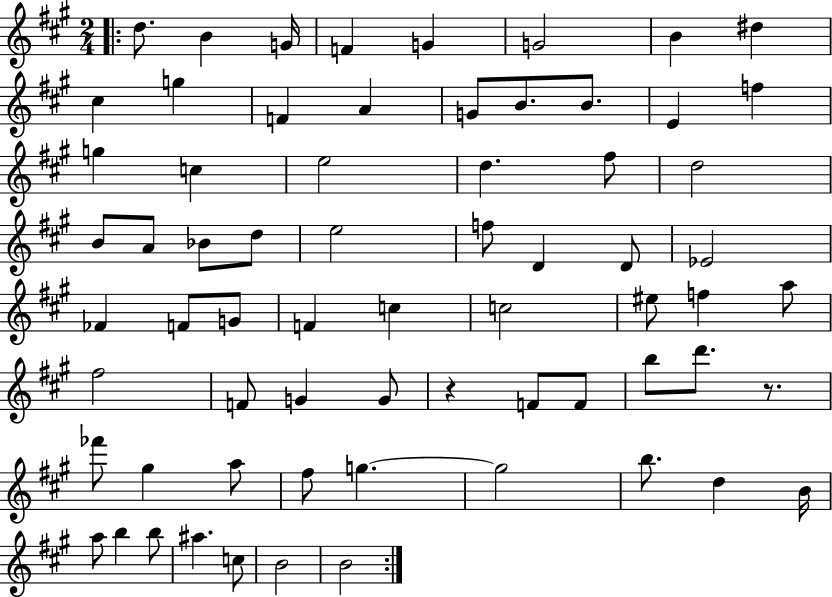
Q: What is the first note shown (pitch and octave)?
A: D5